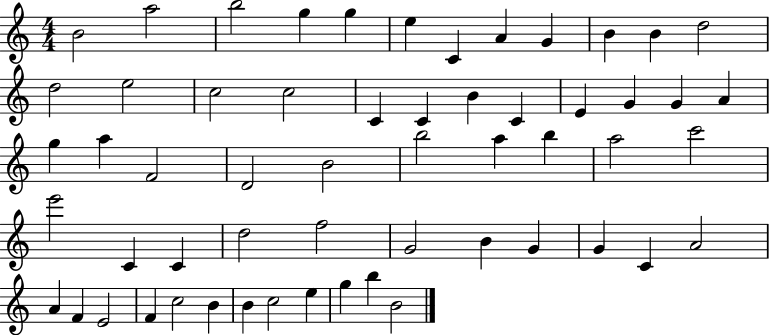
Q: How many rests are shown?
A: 0